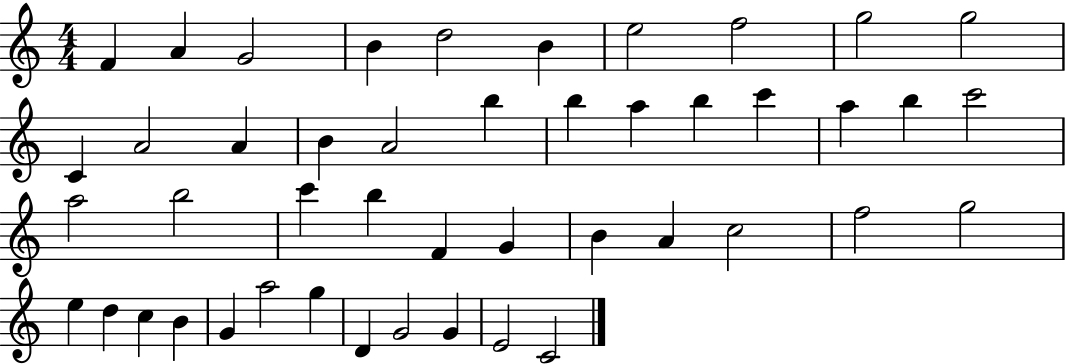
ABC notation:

X:1
T:
M:4/4
L:1/8
K:C
F2 A2 G4 | B2 d4 B2 | e4 f4 | g4 g4 |
C2 A4 A2 | B2 A4 b2 | b2 a2 b2 c'2 | a2 b2 c'4 |
a4 b4 | c'2 b2 F2 G2 | B2 A2 c4 | f4 g4 |
e2 d2 c2 B2 | G2 a4 g2 | D2 G4 G2 | E4 C4 |]